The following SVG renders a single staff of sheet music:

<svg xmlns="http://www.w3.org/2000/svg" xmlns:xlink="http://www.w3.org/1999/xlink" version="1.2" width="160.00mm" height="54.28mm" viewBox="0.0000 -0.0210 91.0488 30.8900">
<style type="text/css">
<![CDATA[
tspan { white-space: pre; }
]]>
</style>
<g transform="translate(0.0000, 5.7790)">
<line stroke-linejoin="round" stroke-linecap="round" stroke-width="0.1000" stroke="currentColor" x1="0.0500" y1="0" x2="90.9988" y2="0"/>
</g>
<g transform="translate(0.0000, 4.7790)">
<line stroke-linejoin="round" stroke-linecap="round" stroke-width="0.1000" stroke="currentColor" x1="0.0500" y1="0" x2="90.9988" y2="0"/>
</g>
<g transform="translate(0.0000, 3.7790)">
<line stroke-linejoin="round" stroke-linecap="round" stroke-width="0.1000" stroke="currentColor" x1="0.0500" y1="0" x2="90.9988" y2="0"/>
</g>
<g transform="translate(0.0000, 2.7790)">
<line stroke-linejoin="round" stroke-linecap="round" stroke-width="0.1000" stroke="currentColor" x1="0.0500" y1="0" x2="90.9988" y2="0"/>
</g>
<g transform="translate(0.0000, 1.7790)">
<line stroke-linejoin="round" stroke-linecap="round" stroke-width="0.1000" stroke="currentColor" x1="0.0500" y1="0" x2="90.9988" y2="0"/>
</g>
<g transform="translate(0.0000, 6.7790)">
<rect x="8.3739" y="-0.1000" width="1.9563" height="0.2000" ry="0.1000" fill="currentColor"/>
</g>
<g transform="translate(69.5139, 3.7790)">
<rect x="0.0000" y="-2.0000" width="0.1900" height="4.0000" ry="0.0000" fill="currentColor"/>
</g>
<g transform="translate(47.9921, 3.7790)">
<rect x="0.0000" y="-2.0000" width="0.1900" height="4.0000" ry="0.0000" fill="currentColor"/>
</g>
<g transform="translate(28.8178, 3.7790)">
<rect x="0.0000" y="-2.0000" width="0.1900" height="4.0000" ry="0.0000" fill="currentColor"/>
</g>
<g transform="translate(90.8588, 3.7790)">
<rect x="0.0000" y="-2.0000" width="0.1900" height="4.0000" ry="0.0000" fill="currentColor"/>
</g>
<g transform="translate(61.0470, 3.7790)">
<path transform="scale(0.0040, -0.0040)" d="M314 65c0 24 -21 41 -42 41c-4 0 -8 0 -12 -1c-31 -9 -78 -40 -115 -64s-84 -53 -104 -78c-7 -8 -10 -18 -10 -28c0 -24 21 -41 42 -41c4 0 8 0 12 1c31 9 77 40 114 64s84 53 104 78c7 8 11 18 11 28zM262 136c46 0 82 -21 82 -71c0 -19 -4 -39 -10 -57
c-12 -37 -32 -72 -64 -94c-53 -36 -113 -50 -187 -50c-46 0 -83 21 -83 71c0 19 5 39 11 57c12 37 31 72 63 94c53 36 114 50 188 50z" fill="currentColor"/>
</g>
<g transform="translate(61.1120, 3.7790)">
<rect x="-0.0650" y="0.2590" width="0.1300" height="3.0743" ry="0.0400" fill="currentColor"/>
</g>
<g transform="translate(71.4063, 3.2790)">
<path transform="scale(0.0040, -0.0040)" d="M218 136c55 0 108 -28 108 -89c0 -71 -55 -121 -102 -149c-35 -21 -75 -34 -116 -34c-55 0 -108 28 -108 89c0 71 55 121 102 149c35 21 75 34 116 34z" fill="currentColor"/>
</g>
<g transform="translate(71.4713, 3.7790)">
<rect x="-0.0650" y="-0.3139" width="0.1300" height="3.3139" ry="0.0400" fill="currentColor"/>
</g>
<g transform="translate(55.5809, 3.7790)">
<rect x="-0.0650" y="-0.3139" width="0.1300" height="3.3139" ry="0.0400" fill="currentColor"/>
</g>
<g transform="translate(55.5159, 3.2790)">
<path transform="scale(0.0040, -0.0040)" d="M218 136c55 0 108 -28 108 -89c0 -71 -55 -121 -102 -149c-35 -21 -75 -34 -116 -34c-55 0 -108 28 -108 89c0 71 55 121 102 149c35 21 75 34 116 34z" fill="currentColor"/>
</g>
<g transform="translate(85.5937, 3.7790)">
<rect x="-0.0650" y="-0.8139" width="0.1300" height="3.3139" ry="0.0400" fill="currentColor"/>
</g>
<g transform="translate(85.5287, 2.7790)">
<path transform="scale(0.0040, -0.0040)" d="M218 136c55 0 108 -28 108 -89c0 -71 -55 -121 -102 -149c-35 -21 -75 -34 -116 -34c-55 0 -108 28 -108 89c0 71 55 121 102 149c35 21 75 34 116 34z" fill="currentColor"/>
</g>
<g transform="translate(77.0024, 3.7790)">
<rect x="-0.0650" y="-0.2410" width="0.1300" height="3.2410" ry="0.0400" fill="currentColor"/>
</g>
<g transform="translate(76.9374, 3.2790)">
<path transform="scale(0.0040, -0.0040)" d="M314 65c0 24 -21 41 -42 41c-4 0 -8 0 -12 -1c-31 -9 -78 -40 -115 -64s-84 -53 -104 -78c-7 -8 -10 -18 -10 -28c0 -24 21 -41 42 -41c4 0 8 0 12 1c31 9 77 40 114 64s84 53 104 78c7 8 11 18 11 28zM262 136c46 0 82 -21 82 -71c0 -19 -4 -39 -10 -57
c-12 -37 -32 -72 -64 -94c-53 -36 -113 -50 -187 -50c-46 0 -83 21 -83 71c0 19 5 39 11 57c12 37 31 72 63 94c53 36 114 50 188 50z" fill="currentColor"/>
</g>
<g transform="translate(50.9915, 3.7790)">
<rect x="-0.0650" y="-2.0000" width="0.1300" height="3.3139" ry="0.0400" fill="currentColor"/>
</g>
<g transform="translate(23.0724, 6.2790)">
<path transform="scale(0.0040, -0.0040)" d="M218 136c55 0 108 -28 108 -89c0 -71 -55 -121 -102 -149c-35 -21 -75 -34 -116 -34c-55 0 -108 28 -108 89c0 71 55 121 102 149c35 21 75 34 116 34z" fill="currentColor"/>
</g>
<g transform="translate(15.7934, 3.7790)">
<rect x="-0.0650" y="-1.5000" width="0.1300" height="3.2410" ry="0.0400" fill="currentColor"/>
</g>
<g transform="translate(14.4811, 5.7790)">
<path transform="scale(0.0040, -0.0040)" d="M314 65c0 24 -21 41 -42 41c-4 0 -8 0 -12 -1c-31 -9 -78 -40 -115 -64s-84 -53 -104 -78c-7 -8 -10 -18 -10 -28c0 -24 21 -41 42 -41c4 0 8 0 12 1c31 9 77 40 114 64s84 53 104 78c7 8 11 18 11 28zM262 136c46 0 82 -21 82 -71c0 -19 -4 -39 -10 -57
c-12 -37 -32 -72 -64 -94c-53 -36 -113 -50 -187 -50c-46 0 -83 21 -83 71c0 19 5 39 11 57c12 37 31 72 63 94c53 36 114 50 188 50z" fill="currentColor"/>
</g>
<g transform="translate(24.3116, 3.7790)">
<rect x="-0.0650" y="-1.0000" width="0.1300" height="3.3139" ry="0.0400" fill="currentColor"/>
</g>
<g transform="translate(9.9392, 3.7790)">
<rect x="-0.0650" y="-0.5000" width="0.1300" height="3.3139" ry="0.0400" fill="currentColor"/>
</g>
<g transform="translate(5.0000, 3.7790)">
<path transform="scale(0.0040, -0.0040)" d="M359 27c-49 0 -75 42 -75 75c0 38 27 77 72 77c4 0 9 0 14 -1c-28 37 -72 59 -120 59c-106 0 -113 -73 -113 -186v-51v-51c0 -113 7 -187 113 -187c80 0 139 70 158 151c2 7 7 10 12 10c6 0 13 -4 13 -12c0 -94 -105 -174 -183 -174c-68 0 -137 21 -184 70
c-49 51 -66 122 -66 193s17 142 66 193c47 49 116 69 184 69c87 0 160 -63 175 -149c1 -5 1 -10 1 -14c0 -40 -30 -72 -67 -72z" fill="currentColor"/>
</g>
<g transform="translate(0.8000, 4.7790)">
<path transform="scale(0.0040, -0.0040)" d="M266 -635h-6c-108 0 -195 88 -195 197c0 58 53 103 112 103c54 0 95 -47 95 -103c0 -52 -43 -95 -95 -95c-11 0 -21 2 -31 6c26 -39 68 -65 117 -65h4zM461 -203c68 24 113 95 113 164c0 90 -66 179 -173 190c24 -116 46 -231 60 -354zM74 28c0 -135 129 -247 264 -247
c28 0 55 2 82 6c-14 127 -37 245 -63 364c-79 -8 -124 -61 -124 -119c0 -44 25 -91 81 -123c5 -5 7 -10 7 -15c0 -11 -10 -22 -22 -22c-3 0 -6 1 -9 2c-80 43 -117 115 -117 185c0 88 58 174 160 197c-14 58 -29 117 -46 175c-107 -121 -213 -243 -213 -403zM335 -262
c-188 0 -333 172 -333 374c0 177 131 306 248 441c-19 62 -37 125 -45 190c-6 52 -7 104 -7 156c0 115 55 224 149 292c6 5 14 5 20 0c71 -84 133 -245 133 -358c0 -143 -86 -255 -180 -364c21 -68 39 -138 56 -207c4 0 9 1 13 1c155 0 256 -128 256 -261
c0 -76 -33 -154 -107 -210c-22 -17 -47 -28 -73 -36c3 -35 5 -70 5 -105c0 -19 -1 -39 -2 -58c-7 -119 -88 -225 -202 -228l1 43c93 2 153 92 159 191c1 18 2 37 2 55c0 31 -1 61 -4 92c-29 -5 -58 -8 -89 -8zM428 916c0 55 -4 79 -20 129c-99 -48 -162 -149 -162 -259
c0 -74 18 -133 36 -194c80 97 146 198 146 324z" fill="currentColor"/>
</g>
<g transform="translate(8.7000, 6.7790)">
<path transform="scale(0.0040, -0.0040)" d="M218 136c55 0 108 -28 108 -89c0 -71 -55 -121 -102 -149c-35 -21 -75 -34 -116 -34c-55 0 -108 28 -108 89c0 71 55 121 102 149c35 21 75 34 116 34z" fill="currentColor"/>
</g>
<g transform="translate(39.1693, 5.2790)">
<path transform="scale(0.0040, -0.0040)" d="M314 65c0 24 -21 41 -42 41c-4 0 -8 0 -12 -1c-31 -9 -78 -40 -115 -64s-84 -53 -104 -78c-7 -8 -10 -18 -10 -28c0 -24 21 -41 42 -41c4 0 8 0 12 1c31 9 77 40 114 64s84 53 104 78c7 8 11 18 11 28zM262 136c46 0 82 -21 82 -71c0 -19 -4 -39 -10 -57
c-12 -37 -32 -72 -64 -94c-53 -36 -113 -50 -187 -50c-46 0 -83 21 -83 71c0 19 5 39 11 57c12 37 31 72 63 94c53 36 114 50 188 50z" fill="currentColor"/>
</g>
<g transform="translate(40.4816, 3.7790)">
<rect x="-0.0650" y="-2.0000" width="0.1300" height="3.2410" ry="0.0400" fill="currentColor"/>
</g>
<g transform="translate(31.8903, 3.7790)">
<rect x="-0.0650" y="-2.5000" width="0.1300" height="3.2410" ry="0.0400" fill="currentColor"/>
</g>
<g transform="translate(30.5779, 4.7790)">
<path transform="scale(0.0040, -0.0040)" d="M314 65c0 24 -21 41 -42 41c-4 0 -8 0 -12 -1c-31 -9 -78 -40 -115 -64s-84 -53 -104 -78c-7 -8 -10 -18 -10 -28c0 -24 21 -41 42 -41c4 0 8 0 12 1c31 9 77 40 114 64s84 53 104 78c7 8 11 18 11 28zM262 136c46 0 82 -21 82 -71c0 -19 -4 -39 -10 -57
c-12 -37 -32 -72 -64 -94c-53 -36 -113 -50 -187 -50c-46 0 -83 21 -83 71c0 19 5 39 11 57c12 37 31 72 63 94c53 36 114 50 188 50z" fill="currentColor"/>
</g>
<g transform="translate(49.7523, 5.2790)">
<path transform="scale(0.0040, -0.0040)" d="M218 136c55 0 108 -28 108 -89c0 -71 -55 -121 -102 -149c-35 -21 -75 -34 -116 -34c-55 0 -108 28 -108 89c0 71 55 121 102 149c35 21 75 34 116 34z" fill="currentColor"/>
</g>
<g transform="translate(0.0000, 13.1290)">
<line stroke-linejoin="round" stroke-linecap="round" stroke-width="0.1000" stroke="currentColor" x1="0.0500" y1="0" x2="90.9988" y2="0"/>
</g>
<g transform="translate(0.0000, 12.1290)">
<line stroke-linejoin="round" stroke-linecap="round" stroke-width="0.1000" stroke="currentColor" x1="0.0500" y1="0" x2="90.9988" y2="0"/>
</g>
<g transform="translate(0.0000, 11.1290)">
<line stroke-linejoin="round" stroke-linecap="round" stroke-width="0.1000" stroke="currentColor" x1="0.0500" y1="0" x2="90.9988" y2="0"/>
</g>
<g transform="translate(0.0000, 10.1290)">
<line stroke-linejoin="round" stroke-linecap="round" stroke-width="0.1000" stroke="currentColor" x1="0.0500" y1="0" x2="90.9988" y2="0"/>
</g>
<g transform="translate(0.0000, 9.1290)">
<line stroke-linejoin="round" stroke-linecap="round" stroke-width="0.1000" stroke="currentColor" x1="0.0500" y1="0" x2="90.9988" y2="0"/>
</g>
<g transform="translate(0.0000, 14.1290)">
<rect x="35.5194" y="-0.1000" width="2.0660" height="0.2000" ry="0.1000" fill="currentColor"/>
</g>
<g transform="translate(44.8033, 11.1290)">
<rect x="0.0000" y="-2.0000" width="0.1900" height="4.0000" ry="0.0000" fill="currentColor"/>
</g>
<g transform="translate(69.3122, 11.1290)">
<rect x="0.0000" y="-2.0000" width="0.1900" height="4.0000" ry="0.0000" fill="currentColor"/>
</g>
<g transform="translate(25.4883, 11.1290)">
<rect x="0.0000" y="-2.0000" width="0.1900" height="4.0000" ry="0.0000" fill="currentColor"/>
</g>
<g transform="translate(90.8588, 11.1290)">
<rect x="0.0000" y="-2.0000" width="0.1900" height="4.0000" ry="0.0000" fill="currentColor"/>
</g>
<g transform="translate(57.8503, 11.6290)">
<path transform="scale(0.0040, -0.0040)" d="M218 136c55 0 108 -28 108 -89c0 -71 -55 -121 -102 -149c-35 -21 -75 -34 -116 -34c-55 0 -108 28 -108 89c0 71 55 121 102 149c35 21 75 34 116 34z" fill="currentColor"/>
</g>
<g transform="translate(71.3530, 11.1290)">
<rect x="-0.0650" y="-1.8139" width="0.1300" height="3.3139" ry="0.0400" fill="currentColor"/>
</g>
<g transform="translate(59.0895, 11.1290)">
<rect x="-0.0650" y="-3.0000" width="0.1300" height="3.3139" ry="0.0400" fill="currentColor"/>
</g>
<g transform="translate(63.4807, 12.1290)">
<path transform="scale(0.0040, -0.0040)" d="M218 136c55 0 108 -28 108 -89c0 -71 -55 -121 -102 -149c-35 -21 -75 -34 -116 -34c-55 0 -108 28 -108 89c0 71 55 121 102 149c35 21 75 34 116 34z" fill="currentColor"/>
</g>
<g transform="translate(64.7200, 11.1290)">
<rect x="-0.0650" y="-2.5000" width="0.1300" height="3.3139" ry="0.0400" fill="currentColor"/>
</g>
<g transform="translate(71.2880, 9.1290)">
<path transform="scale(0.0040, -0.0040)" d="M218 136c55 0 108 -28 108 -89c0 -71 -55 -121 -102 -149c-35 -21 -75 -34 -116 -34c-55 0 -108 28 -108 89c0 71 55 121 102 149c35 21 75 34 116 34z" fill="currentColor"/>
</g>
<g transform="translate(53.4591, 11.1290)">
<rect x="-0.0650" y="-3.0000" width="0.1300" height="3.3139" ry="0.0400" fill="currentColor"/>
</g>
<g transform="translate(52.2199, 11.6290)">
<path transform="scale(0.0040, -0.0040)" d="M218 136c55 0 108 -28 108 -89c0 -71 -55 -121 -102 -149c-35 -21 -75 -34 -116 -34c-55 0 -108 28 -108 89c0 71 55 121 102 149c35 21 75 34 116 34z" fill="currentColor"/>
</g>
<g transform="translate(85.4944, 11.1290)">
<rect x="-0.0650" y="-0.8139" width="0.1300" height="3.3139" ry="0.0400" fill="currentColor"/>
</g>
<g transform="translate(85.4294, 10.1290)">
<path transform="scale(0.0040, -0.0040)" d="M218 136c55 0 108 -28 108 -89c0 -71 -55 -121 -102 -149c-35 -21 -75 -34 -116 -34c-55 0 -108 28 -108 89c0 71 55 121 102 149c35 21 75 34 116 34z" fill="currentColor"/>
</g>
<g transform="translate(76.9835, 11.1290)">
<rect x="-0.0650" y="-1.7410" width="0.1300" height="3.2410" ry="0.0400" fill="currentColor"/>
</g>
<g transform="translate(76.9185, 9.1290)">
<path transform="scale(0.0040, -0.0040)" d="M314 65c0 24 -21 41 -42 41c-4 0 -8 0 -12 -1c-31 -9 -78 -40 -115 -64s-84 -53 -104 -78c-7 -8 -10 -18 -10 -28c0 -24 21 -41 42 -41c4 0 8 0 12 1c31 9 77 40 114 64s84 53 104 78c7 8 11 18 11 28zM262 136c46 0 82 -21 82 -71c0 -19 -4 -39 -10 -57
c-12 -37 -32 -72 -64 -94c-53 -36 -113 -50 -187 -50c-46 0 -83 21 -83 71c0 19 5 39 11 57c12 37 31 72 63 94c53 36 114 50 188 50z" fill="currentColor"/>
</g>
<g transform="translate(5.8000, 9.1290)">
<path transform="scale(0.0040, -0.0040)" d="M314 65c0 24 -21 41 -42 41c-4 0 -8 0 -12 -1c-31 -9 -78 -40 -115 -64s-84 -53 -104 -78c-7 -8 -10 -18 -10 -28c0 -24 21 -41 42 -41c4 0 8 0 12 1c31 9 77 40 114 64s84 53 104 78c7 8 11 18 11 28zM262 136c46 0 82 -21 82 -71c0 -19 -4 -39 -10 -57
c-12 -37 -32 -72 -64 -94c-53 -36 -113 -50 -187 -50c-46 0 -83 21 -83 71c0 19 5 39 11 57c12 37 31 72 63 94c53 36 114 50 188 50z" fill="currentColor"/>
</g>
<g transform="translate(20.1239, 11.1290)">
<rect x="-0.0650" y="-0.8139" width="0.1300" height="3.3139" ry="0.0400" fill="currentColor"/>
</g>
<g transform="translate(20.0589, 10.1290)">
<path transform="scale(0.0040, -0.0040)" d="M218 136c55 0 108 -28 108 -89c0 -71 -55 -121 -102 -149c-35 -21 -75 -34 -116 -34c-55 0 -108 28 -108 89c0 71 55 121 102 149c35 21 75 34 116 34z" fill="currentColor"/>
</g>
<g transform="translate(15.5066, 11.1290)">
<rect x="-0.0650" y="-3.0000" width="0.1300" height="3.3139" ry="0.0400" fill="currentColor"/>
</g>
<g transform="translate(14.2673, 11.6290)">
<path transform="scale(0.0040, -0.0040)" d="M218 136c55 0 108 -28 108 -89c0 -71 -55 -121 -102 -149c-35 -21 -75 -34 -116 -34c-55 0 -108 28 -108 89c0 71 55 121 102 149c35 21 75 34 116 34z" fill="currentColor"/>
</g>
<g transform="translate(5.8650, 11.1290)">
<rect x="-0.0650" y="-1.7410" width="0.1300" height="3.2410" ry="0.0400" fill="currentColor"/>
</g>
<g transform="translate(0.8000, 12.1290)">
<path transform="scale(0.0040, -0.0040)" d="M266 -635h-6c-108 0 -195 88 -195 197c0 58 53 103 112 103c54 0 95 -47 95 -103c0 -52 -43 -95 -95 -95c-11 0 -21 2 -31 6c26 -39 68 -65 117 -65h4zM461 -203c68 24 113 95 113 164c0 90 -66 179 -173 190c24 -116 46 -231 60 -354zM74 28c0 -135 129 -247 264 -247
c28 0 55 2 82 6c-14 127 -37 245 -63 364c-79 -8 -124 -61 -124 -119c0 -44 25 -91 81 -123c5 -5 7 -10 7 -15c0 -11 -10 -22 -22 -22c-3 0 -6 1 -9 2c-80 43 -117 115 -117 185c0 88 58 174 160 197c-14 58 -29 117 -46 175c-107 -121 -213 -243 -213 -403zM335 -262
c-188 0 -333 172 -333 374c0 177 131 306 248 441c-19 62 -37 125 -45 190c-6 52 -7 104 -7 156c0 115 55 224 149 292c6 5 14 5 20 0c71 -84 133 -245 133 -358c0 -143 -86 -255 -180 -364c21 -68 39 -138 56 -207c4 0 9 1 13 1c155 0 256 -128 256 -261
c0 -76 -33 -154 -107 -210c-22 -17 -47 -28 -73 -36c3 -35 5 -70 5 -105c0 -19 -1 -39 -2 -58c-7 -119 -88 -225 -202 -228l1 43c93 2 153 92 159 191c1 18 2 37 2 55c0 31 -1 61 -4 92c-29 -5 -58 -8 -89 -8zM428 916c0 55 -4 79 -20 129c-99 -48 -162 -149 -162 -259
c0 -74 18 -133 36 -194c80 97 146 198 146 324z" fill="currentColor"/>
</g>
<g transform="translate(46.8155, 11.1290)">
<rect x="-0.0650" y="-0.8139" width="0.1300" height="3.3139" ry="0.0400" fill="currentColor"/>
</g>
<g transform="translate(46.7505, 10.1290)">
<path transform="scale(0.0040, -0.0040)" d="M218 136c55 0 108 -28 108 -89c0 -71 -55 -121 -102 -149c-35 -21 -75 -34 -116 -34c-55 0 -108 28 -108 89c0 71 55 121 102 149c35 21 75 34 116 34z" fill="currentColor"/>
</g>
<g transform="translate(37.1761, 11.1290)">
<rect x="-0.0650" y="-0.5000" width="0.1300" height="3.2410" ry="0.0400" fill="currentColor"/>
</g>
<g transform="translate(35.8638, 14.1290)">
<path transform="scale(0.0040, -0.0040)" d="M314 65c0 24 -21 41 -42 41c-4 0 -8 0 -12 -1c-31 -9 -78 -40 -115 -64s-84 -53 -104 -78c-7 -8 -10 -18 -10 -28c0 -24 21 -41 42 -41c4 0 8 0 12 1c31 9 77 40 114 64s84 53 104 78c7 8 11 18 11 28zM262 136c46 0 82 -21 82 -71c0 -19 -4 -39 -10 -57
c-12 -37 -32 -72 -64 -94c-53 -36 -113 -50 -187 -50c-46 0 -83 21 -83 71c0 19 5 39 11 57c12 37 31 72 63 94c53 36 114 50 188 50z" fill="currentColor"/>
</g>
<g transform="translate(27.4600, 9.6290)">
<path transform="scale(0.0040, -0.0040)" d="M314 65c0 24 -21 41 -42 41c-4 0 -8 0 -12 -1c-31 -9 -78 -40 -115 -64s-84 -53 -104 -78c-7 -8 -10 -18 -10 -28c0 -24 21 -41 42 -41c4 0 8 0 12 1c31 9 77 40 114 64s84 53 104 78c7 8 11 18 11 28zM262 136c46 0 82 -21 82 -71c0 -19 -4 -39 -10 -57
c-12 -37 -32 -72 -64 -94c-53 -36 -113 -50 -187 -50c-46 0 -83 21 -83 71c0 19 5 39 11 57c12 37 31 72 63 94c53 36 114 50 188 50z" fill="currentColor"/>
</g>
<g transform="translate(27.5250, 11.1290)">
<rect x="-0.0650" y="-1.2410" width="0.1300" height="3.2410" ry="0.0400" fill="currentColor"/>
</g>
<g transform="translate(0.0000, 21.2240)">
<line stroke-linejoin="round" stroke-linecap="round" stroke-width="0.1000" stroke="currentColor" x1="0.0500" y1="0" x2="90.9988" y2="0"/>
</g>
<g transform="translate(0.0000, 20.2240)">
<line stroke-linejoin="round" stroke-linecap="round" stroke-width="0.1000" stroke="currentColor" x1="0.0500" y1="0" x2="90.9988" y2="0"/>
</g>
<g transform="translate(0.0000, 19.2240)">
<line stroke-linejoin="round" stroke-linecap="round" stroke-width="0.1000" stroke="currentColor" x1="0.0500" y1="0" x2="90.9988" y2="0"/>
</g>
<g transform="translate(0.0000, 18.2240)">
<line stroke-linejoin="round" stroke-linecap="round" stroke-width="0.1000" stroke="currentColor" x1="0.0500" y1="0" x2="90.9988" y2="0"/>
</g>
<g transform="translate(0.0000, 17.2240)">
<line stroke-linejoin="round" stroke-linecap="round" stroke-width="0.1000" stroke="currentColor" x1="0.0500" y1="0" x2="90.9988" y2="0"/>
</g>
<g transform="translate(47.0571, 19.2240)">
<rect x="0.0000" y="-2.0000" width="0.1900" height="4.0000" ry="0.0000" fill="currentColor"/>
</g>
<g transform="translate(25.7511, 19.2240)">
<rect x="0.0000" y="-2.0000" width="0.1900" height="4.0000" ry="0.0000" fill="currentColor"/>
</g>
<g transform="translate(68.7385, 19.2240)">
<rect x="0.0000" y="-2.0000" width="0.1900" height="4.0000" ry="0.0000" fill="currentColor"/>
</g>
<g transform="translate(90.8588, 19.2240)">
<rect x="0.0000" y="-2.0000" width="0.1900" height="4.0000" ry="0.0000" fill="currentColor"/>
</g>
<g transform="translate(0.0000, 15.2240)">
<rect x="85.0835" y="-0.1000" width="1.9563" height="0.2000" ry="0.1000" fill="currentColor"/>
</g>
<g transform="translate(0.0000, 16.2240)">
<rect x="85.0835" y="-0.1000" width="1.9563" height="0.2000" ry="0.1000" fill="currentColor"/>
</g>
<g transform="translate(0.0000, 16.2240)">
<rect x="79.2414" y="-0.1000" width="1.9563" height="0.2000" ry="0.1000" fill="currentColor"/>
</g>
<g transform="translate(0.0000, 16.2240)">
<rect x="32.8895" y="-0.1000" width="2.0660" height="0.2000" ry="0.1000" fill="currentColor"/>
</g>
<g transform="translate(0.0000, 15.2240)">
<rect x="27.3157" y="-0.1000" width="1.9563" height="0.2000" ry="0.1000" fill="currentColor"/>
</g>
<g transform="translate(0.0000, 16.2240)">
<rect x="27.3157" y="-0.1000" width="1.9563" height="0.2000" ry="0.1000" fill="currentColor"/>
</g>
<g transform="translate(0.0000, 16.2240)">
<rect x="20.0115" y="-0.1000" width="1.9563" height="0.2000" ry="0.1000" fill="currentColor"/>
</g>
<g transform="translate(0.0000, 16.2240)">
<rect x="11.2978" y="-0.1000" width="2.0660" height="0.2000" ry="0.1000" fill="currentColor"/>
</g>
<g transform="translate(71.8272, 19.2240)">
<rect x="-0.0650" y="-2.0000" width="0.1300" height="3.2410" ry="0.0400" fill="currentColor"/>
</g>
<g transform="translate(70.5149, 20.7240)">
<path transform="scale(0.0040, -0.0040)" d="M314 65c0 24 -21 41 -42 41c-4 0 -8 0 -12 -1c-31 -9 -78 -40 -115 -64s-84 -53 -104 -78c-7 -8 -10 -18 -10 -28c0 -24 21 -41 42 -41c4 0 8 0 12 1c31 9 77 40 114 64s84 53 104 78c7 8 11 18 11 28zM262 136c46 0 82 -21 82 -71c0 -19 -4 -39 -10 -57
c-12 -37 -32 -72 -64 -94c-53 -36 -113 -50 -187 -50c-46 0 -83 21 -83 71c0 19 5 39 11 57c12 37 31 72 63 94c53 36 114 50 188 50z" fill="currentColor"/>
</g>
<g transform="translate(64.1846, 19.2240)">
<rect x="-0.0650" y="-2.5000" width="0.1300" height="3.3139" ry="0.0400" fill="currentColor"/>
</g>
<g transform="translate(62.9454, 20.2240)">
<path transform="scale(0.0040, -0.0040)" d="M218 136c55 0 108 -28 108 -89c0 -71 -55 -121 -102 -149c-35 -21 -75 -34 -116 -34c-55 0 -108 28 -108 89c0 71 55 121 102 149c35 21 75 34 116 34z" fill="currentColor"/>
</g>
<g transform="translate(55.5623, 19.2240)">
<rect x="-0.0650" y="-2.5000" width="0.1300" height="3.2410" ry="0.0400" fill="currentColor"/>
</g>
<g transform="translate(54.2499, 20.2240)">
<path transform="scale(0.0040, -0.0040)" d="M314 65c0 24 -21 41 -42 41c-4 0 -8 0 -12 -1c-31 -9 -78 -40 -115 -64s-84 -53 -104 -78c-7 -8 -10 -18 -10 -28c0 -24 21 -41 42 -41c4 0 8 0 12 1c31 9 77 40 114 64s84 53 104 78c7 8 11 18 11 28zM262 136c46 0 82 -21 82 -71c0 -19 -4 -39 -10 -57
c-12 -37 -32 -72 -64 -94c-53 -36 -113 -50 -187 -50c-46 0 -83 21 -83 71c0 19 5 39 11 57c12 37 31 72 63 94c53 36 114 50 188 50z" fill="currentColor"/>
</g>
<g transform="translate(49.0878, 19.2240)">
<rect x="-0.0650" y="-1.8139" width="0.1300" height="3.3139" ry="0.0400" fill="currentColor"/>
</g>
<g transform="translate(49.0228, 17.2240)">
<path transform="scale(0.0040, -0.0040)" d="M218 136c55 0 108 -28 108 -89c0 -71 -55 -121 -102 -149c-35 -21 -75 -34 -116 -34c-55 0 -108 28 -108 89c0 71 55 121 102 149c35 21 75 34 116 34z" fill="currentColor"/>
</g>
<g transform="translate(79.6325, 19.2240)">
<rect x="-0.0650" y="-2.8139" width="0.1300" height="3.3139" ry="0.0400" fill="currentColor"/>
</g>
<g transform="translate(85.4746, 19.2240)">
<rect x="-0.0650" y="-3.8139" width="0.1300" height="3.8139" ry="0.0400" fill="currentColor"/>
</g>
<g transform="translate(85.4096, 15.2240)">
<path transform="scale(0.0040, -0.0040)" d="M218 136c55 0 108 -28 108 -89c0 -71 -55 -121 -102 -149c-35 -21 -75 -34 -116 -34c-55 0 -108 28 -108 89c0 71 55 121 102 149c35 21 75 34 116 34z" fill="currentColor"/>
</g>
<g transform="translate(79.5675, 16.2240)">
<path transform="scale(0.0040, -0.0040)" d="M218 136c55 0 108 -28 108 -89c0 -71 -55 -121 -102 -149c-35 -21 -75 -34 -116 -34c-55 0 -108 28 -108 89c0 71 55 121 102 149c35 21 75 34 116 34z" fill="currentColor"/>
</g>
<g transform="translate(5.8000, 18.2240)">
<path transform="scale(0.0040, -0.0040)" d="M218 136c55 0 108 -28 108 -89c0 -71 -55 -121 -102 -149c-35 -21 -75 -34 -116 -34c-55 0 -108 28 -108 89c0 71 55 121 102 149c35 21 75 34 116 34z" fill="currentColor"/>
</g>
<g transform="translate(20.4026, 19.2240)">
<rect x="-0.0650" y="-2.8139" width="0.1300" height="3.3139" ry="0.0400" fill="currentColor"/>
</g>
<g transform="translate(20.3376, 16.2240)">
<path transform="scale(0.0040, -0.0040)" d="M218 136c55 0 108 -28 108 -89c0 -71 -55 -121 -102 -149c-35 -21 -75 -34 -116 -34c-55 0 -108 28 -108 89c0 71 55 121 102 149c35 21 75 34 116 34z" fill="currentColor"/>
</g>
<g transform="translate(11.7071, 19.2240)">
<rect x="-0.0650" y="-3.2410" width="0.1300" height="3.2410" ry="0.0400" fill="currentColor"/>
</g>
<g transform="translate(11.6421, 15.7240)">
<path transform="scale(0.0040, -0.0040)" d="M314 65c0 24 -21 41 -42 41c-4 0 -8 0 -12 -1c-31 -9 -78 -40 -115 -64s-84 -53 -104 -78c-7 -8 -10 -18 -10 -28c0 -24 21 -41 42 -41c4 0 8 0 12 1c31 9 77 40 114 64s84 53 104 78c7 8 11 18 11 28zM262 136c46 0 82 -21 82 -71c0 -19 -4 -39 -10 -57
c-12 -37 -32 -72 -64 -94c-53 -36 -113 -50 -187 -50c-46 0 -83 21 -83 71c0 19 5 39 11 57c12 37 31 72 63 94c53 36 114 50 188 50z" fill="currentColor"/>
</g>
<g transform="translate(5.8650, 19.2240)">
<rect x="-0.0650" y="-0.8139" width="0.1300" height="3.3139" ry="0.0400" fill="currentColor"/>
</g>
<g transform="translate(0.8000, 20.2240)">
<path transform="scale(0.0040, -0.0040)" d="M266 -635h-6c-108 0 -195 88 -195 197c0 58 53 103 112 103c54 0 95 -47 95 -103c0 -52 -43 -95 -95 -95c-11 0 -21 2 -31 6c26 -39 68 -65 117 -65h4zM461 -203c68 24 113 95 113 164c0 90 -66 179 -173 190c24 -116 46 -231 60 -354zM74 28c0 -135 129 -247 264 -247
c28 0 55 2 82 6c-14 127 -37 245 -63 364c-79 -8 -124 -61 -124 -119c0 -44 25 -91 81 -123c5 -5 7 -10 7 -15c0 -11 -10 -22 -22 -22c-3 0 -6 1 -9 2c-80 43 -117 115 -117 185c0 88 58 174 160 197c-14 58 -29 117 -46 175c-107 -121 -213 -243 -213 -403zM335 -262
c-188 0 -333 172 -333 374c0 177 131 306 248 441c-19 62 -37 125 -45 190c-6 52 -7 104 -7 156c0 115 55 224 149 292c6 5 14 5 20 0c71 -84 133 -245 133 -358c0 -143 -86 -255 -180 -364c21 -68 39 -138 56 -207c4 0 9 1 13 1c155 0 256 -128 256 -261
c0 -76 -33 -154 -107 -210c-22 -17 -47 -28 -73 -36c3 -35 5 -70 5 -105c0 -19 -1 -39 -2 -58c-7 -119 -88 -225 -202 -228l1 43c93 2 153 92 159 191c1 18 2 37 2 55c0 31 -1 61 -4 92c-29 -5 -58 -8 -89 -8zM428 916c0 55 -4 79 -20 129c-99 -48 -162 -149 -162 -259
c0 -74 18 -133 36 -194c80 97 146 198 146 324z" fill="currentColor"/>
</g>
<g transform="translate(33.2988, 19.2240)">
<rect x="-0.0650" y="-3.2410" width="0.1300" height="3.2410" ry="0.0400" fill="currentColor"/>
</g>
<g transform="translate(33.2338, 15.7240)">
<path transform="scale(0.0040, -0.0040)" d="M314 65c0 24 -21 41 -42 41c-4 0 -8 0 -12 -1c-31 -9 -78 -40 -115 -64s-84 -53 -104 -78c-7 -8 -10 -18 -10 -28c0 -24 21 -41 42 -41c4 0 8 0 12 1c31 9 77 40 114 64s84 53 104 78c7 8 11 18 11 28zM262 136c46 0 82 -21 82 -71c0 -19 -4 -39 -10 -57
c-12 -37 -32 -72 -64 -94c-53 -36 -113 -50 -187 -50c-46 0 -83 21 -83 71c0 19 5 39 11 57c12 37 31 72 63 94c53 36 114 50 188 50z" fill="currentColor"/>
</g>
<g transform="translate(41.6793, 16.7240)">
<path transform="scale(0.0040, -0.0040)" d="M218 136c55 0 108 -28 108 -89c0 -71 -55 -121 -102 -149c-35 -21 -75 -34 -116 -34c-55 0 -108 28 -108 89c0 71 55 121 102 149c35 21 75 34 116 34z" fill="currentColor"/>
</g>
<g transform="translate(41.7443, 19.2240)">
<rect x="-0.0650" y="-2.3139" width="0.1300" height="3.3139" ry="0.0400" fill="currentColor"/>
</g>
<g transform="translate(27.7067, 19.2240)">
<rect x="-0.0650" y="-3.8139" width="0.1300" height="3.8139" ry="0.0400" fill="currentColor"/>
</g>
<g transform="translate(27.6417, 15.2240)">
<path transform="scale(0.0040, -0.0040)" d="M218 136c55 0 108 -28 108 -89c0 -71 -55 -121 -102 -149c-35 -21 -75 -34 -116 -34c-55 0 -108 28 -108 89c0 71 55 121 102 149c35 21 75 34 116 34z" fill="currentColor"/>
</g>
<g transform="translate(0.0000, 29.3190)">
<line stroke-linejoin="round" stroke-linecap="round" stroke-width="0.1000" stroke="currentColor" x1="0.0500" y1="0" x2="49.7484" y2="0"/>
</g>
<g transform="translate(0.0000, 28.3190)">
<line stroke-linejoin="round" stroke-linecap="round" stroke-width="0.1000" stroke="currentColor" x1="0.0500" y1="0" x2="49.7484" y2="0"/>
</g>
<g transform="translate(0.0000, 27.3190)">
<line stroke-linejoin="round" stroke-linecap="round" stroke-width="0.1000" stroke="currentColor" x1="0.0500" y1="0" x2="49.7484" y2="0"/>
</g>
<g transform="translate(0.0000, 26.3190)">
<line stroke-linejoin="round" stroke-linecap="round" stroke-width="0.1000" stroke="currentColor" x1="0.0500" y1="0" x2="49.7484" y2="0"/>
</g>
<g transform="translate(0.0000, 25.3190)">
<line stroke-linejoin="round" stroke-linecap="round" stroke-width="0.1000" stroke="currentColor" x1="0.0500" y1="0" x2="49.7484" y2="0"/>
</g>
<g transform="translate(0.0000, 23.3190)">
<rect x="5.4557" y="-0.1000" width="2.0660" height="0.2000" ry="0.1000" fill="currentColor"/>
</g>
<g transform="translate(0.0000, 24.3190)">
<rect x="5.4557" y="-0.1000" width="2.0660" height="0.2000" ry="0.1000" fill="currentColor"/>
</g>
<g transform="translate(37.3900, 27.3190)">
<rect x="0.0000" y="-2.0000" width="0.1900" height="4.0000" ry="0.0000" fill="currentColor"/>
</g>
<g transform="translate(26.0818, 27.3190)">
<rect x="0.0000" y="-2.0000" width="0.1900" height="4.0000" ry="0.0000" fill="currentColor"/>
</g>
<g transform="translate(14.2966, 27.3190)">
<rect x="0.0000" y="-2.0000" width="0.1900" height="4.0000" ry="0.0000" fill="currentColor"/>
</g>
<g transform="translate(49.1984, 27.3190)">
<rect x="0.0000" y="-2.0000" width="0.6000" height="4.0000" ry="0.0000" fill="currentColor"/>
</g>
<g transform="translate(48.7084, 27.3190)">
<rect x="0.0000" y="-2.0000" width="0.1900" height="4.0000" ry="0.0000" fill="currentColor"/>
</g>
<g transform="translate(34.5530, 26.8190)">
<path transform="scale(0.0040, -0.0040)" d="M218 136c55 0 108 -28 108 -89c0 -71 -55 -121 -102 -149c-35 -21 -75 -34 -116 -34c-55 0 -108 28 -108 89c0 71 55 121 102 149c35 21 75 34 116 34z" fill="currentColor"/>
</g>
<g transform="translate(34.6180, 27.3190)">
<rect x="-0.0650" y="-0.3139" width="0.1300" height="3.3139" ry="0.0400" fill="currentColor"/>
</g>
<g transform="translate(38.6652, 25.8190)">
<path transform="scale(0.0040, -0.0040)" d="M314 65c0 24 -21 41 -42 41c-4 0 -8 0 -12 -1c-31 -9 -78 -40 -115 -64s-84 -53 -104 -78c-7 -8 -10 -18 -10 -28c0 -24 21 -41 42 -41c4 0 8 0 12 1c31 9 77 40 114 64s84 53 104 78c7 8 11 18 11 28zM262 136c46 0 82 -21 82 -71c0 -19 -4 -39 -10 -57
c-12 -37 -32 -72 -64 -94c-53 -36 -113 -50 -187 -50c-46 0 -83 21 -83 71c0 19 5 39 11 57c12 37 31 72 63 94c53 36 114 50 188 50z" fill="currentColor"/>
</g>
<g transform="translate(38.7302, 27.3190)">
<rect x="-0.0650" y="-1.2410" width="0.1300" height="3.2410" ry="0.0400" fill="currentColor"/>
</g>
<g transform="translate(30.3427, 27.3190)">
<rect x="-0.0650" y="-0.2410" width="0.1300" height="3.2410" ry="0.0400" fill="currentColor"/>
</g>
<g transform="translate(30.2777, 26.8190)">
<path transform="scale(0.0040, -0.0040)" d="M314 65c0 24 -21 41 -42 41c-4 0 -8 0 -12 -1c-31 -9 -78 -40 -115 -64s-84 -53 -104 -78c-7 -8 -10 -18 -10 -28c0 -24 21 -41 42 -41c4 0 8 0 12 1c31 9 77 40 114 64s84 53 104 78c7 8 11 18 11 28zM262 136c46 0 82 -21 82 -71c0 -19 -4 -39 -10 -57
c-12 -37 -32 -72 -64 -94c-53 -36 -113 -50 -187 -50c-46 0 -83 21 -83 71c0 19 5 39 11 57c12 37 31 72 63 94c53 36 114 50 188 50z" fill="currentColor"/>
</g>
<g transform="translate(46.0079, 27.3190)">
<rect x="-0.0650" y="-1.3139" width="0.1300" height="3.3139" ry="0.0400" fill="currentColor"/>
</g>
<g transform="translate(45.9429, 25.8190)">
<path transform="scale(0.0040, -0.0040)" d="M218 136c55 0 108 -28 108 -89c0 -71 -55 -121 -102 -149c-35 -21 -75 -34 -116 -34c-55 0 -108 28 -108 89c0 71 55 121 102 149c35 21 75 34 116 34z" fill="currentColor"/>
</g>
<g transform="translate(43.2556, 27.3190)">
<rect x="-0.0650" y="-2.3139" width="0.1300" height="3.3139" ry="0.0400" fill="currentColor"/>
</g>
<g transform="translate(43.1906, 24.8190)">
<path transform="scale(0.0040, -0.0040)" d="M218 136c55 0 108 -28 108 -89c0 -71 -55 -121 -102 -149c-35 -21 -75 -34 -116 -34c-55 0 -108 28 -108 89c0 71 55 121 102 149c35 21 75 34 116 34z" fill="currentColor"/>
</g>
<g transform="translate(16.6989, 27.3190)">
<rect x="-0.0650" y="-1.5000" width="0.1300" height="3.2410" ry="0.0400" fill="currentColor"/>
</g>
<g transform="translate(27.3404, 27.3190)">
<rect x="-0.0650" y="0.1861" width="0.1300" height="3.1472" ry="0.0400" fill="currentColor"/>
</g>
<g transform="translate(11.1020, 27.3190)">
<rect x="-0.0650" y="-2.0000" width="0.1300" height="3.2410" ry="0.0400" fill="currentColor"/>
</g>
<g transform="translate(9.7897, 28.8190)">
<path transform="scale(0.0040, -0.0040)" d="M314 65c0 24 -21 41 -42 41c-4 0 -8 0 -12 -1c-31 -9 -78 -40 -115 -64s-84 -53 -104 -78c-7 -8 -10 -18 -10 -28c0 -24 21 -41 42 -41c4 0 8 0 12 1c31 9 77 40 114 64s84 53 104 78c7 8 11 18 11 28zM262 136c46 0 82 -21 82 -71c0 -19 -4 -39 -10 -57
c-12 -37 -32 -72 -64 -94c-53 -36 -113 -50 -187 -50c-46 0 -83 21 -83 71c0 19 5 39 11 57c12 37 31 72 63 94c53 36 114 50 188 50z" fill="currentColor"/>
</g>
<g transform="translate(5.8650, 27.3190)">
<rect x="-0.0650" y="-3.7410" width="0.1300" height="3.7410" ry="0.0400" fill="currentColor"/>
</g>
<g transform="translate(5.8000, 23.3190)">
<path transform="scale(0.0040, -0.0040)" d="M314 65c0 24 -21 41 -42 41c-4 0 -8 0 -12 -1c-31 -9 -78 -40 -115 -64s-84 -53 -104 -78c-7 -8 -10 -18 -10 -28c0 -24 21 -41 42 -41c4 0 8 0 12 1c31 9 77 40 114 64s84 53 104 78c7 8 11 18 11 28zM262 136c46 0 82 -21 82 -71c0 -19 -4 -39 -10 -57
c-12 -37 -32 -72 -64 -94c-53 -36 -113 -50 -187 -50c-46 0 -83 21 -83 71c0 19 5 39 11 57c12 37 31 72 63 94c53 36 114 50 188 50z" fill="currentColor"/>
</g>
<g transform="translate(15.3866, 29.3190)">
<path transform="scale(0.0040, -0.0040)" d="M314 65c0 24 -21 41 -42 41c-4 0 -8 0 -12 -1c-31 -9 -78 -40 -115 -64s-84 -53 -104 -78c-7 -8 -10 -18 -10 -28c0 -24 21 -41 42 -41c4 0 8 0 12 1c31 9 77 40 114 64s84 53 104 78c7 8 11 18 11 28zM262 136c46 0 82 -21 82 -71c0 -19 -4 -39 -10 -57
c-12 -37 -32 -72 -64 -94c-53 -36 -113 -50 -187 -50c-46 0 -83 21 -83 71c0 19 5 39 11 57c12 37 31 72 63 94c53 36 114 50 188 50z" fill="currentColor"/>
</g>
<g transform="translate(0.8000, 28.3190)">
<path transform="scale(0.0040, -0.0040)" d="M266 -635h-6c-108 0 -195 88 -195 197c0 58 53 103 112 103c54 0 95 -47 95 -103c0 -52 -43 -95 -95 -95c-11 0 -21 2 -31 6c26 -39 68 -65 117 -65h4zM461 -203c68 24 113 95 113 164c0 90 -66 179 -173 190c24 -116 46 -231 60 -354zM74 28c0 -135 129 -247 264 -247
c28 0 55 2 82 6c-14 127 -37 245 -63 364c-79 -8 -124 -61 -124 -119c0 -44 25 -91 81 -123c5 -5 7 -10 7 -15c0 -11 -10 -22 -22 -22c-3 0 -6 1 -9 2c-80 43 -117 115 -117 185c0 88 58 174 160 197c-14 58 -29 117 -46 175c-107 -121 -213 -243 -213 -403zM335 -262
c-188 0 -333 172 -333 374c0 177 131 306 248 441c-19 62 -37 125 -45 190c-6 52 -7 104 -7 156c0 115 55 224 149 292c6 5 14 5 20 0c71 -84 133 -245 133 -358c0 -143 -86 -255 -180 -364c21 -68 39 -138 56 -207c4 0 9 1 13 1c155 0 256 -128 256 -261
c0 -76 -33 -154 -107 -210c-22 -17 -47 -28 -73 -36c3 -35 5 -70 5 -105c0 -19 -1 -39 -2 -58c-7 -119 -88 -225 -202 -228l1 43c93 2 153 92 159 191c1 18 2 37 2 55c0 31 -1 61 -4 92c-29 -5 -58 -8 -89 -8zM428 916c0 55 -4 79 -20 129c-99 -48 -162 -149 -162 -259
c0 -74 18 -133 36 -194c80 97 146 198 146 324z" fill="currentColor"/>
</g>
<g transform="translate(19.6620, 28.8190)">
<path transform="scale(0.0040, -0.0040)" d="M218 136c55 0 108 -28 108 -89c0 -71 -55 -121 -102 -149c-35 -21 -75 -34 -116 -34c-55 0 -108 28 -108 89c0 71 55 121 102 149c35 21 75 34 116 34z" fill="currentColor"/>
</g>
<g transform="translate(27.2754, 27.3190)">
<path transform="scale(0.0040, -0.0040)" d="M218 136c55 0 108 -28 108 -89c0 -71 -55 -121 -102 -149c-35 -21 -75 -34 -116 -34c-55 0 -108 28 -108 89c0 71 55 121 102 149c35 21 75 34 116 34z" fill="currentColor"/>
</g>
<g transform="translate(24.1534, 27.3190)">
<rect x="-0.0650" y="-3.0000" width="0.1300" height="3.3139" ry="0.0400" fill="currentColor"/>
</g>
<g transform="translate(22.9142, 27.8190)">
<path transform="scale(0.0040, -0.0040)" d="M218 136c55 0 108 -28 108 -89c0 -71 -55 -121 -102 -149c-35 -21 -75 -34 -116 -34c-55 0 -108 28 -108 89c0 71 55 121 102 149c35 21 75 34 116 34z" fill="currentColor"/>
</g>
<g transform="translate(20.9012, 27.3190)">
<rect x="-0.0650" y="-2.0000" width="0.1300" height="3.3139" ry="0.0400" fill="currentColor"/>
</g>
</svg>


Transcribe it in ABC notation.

X:1
T:
M:C
L:1/8
K:C
C2 E4 D2 | G4 F4 | F2 c2 B4 | c2 c4 d2 |
f4 A2 d2 | e4 C4 | d2 A2 A2 G2 | f2 f4 d2 |
d2 b4 a2 | c'2 b4 g2 | f2 G4 G2 | F4 a2 c'2 |
c'4 F4 | E4 F2 A2 | B2 c4 c2 | e4 g2 e2 |]